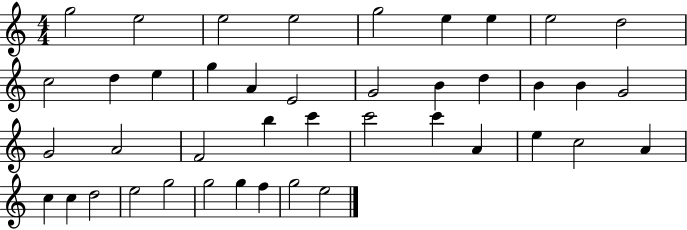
X:1
T:
M:4/4
L:1/8
K:C
g4 e4 | e4 e4 | g4 e2 e2 | e4 d4 |
c4 d2 e2 | g2 A2 E4 | G4 B2 d2 | B2 B2 G4 |
G4 A4 | F4 b2 c'2 | c'4 c'2 A2 | e2 c4 A2 |
c2 c2 d4 | e4 g4 | g4 g2 f2 | g4 e4 |]